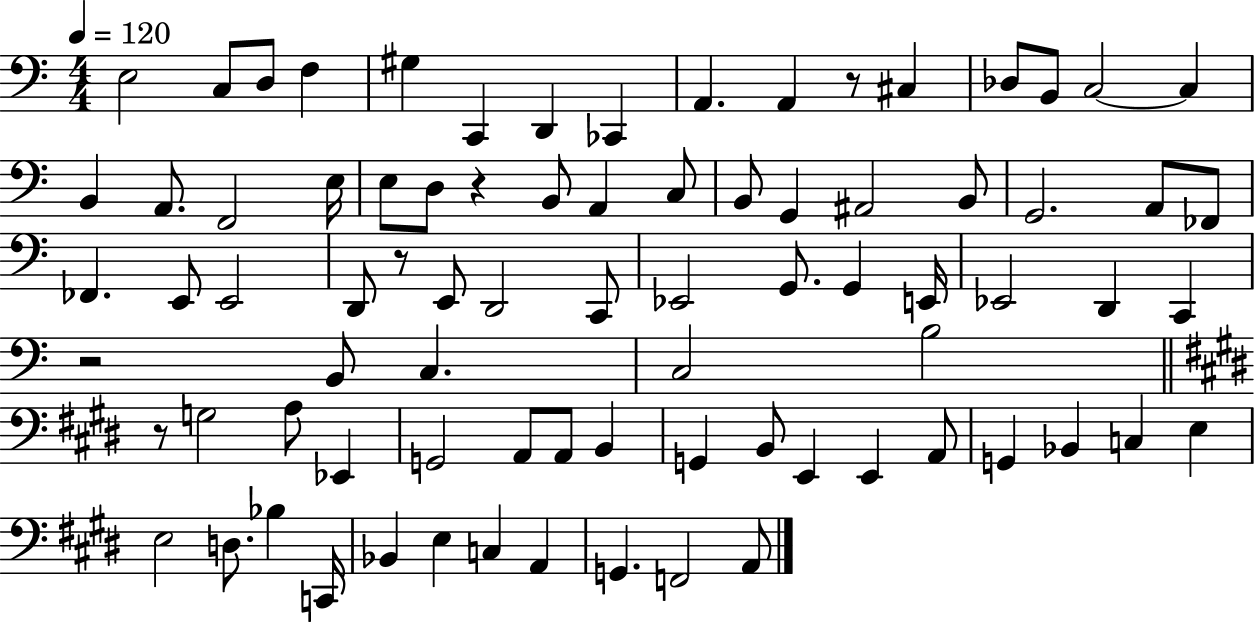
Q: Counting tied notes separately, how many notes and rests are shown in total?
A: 81